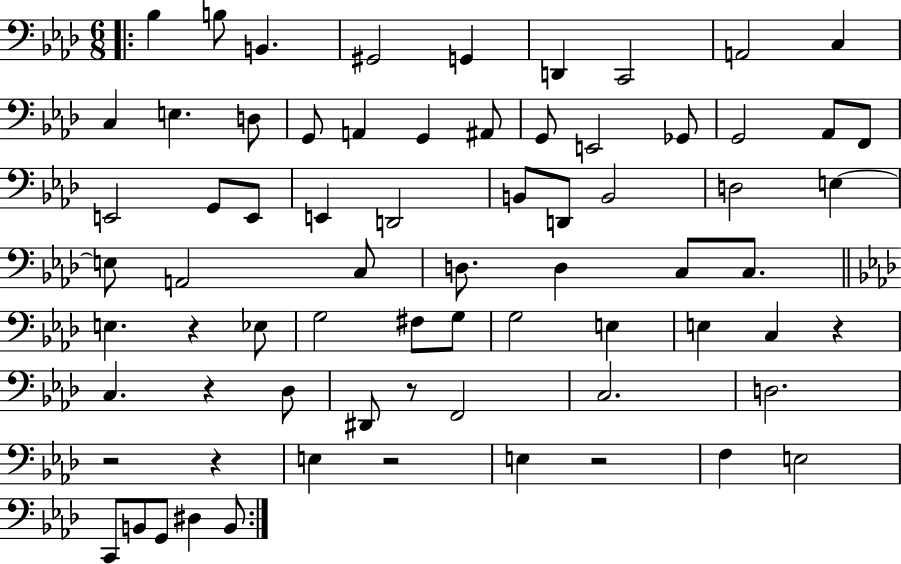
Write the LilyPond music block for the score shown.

{
  \clef bass
  \numericTimeSignature
  \time 6/8
  \key aes \major
  \repeat volta 2 { \bar ".|:" bes4 b8 b,4. | gis,2 g,4 | d,4 c,2 | a,2 c4 | \break c4 e4. d8 | g,8 a,4 g,4 ais,8 | g,8 e,2 ges,8 | g,2 aes,8 f,8 | \break e,2 g,8 e,8 | e,4 d,2 | b,8 d,8 b,2 | d2 e4~ | \break e8 a,2 c8 | d8. d4 c8 c8. | \bar "||" \break \key f \minor e4. r4 ees8 | g2 fis8 g8 | g2 e4 | e4 c4 r4 | \break c4. r4 des8 | dis,8 r8 f,2 | c2. | d2. | \break r2 r4 | e4 r2 | e4 r2 | f4 e2 | \break c,8 b,8 g,8 dis4 b,8 | }
}